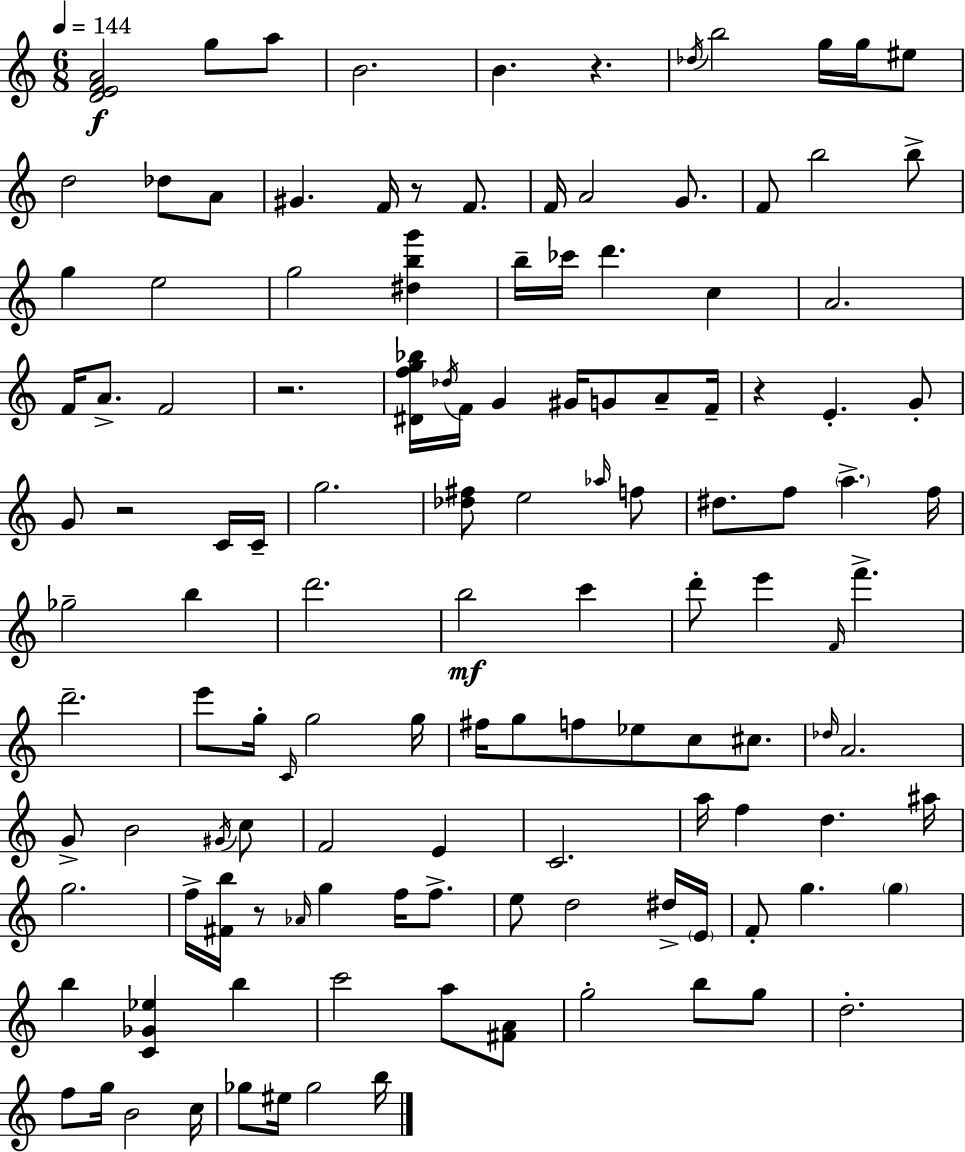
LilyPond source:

{
  \clef treble
  \numericTimeSignature
  \time 6/8
  \key c \major
  \tempo 4 = 144
  <d' e' f' a'>2\f g''8 a''8 | b'2. | b'4. r4. | \acciaccatura { des''16 } b''2 g''16 g''16 eis''8 | \break d''2 des''8 a'8 | gis'4. f'16 r8 f'8. | f'16 a'2 g'8. | f'8 b''2 b''8-> | \break g''4 e''2 | g''2 <dis'' b'' g'''>4 | b''16-- ces'''16 d'''4. c''4 | a'2. | \break f'16 a'8.-> f'2 | r2. | <dis' f'' g'' bes''>16 \acciaccatura { des''16 } f'16 g'4 gis'16 g'8 a'8-- f'16-- | r4 e'4.-. g'8-. | \break g'8 r2 c'16 c'16-- | g''2. | <des'' fis''>8 e''2 \grace { aes''16 } f''8 | dis''8. f''8 \parenthesize a''4.-> f''16 | \break ges''2-- b''4 | d'''2. | b''2\mf c'''4 | d'''8-. e'''4 \grace { f'16 } f'''4.-> | \break d'''2.-- | e'''8 g''16-. \grace { c'16 } g''2 g''16 | fis''16 g''8 f''8 ees''8 c''8 cis''8. | \grace { des''16 } a'2. | \break g'8-> b'2 \acciaccatura { gis'16 } c''8 | f'2 e'4 | c'2. | a''16 f''4 d''4. ais''16 | \break g''2. | f''16-> <fis' b''>16 r8 \grace { aes'16 } g''4 f''16 f''8.-> | e''8 d''2 dis''16-> \parenthesize e'16 | f'8-. g''4. \parenthesize g''4 | \break b''4 <c' ges' ees''>4 b''4 | c'''2 a''8 <fis' a'>8 | g''2-. b''8 g''8 | d''2.-. | \break f''8 g''16 b'2 c''16 | ges''8 eis''16 ges''2 b''16 | \bar "|."
}